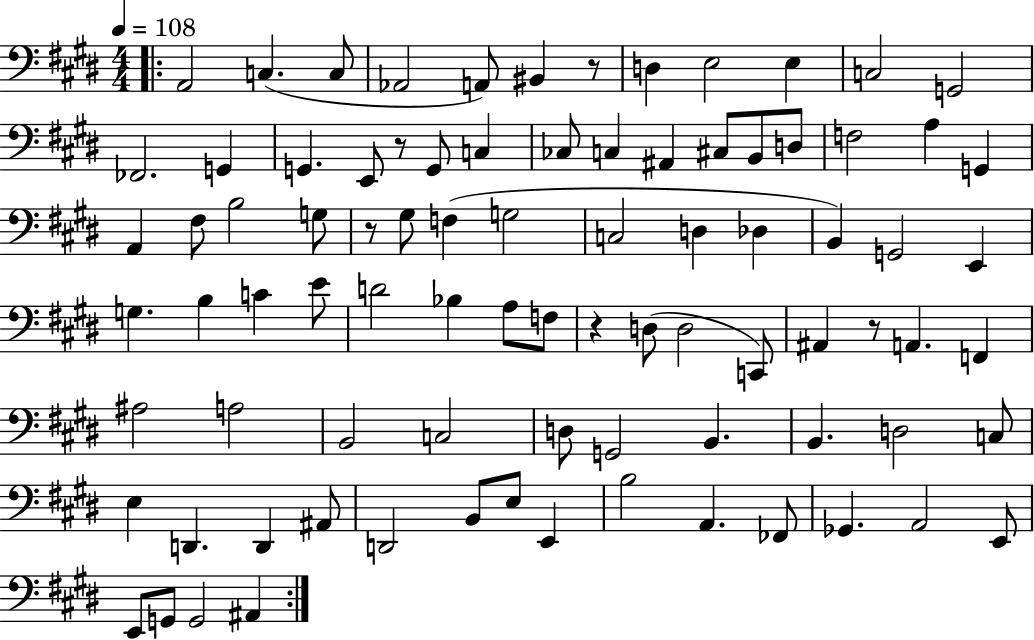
{
  \clef bass
  \numericTimeSignature
  \time 4/4
  \key e \major
  \tempo 4 = 108
  \repeat volta 2 { \bar ".|:" a,2 c4.( c8 | aes,2 a,8) bis,4 r8 | d4 e2 e4 | c2 g,2 | \break fes,2. g,4 | g,4. e,8 r8 g,8 c4 | ces8 c4 ais,4 cis8 b,8 d8 | f2 a4 g,4 | \break a,4 fis8 b2 g8 | r8 gis8 f4( g2 | c2 d4 des4 | b,4) g,2 e,4 | \break g4. b4 c'4 e'8 | d'2 bes4 a8 f8 | r4 d8( d2 c,8) | ais,4 r8 a,4. f,4 | \break ais2 a2 | b,2 c2 | d8 g,2 b,4. | b,4. d2 c8 | \break e4 d,4. d,4 ais,8 | d,2 b,8 e8 e,4 | b2 a,4. fes,8 | ges,4. a,2 e,8 | \break e,8 g,8 g,2 ais,4 | }
}